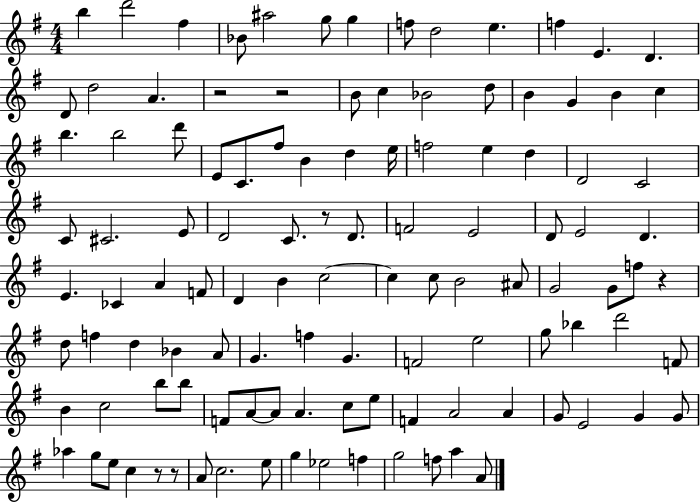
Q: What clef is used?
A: treble